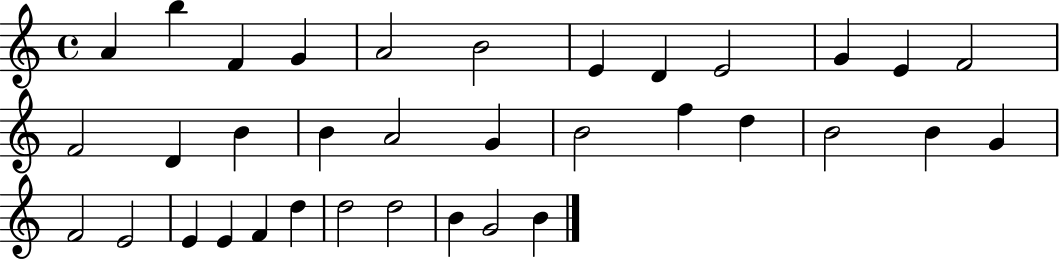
X:1
T:
M:C
L:1/8
K:C
A2 b2 F2 G2 | A4 B4 | E2 D2 E4 | G2 E2 F4 |
F4 D2 B2 | B2 A4 G2 | B4 f2 d2 | B4 B2 G2 |
F4 E4 | E2 E2 F2 d2 | d4 d4 | B2 G4 B2 |]